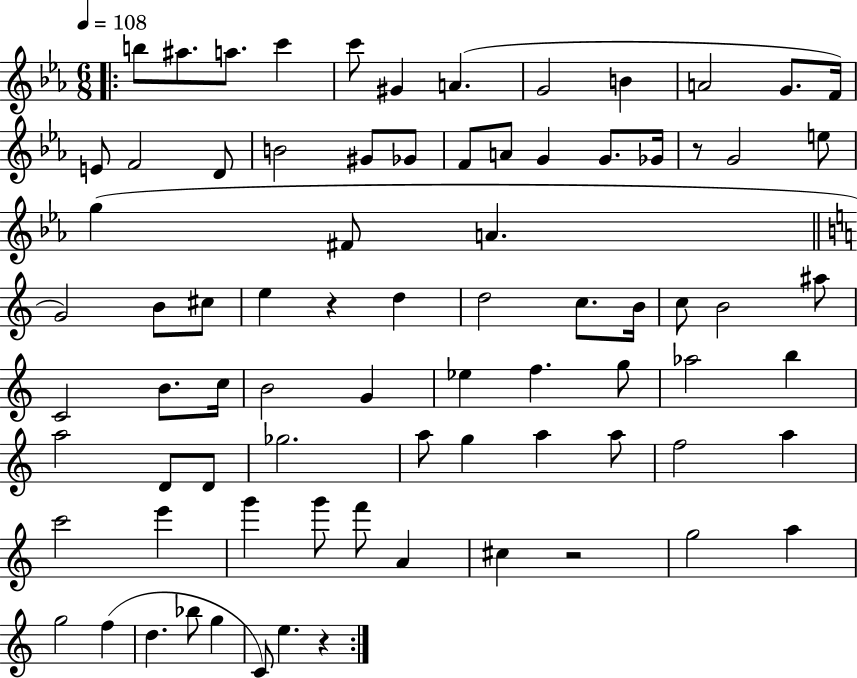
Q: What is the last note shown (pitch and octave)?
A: E5